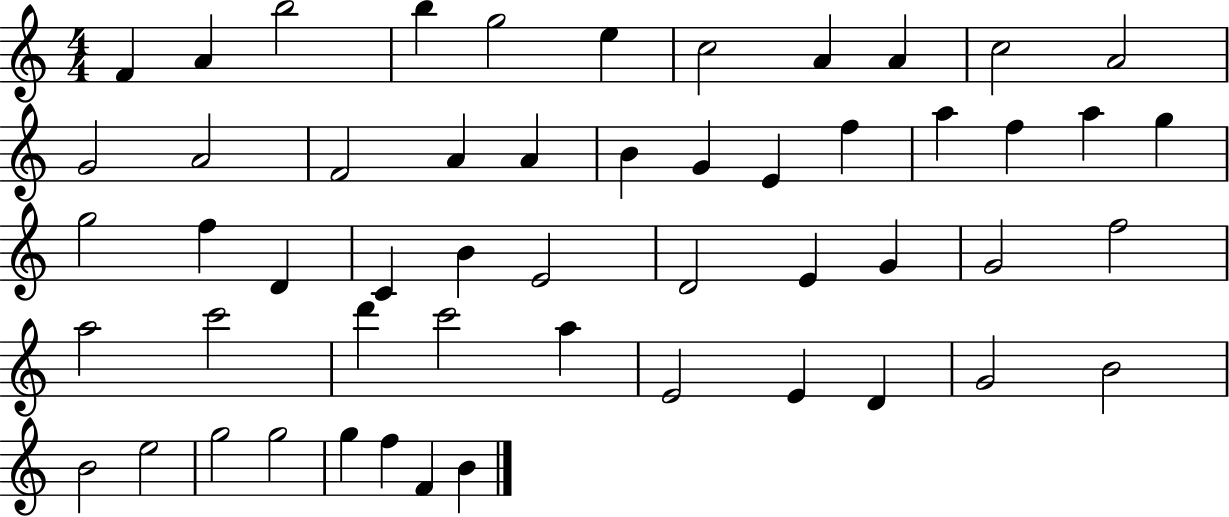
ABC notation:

X:1
T:
M:4/4
L:1/8
K:C
F2 A2 b4 | b2 g4 e2 | c4 A2 A2 | c4 A4 |
G4 A4 | F4 A2 A2 | B2 G2 E2 f2 | a2 f2 a2 g2 |
g4 f2 D2 | C2 B2 E4 | D4 E2 G2 | G4 f4 |
a4 c'4 | d'2 c'4 a2 | E4 E2 D2 | G4 B4 |
B4 e4 | g4 g4 | g2 f2 F2 B2 |]